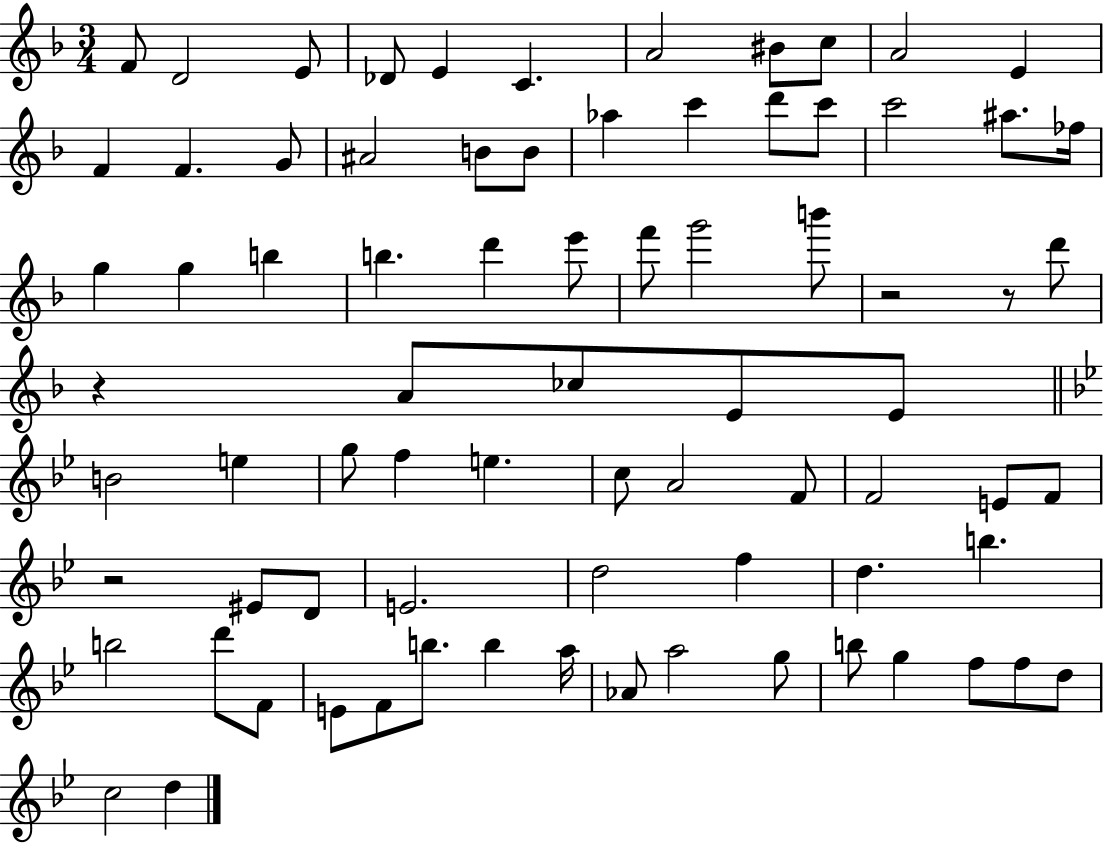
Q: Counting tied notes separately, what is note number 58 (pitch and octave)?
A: D6